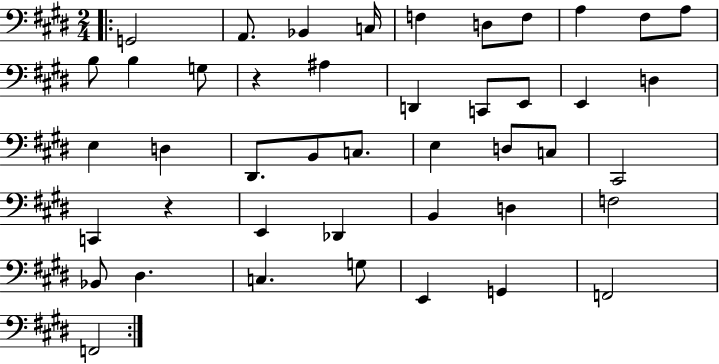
G2/h A2/e. Bb2/q C3/s F3/q D3/e F3/e A3/q F#3/e A3/e B3/e B3/q G3/e R/q A#3/q D2/q C2/e E2/e E2/q D3/q E3/q D3/q D#2/e. B2/e C3/e. E3/q D3/e C3/e C#2/h C2/q R/q E2/q Db2/q B2/q D3/q F3/h Bb2/e D#3/q. C3/q. G3/e E2/q G2/q F2/h F2/h